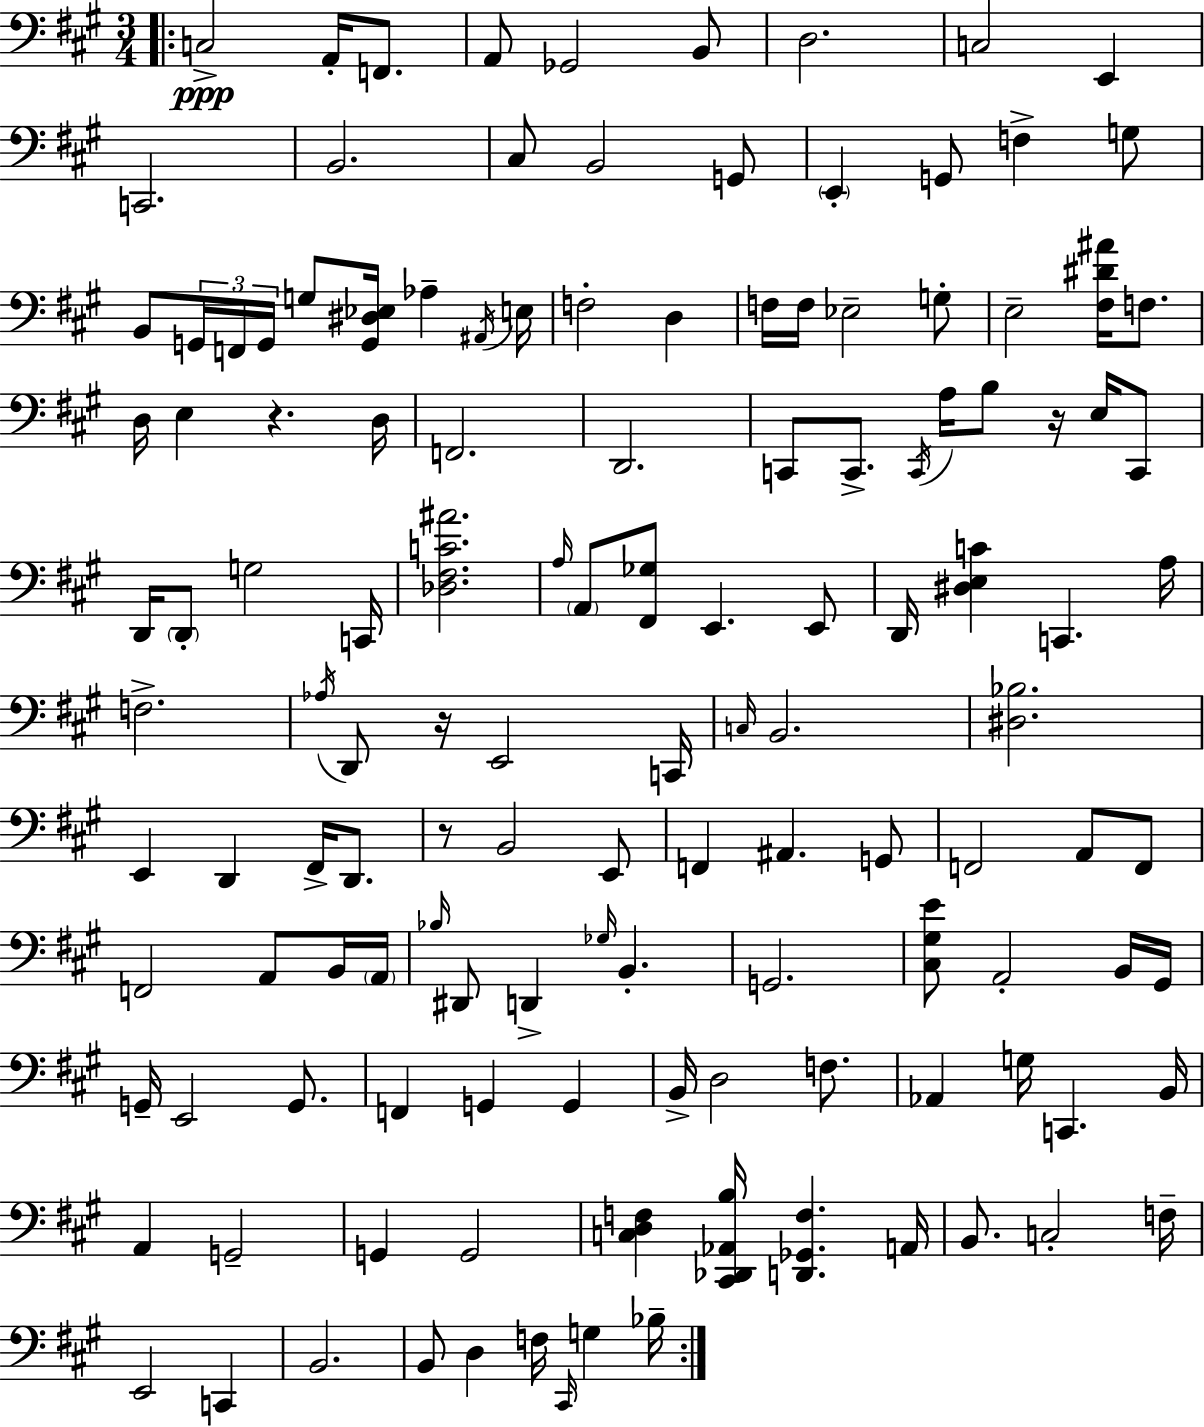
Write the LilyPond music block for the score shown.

{
  \clef bass
  \numericTimeSignature
  \time 3/4
  \key a \major
  \repeat volta 2 { \bar ".|:" c2->\ppp a,16-. f,8. | a,8 ges,2 b,8 | d2. | c2 e,4 | \break c,2. | b,2. | cis8 b,2 g,8 | \parenthesize e,4-. g,8 f4-> g8 | \break b,8 \tuplet 3/2 { g,16 f,16 g,16 } g8 <g, dis ees>16 aes4-- \acciaccatura { ais,16 } e16 | f2-. d4 | f16 f16 ees2-- g8-. | e2-- <fis dis' ais'>16 f8. | \break d16 e4 r4. d16 | f,2. | d,2. | c,8 c,8.-> \acciaccatura { c,16 } a16 b8 r16 e16 c,8 | \break d,16 \parenthesize d,8-. g2 c,16 | <des fis c' ais'>2. | \grace { a16 } \parenthesize a,8 <fis, ges>8 e,4. e,8 | d,16 <dis e c'>4 c,4. a16 | \break f2.-> | \acciaccatura { aes16 } d,8 r16 e,2 c,16 | \grace { c16 } b,2. | <dis bes>2. | \break e,4 d,4 fis,16-> d,8. | r8 b,2 e,8 | f,4 ais,4. g,8 | f,2 a,8 f,8 | \break f,2 a,8 b,16 \parenthesize a,16 | \grace { bes16 } dis,8 d,4-> \grace { ges16 } b,4.-. | g,2. | <cis gis e'>8 a,2-. b,16 gis,16 | \break g,16-- e,2 g,8. | f,4 g,4 g,4 | b,16-> d2 f8. | aes,4 g16 c,4. b,16 | \break a,4 g,2-- | g,4 g,2 | <c d f>4 <cis, des, aes, b>16 <d, ges, f>4. a,16 | b,8. c2-. f16-- | \break e,2 c,4 | b,2. | b,8 d4 f16 \grace { cis,16 } g4 bes16-- | }
}